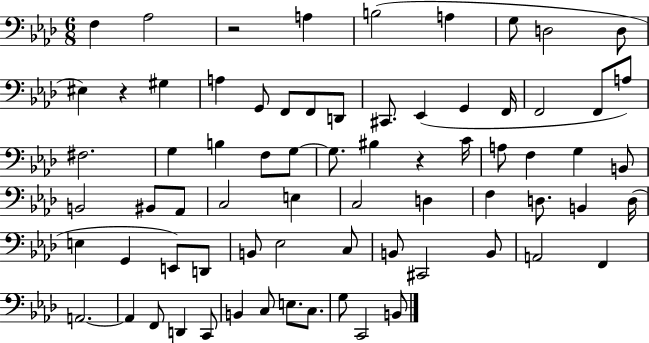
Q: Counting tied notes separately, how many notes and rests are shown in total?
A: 72